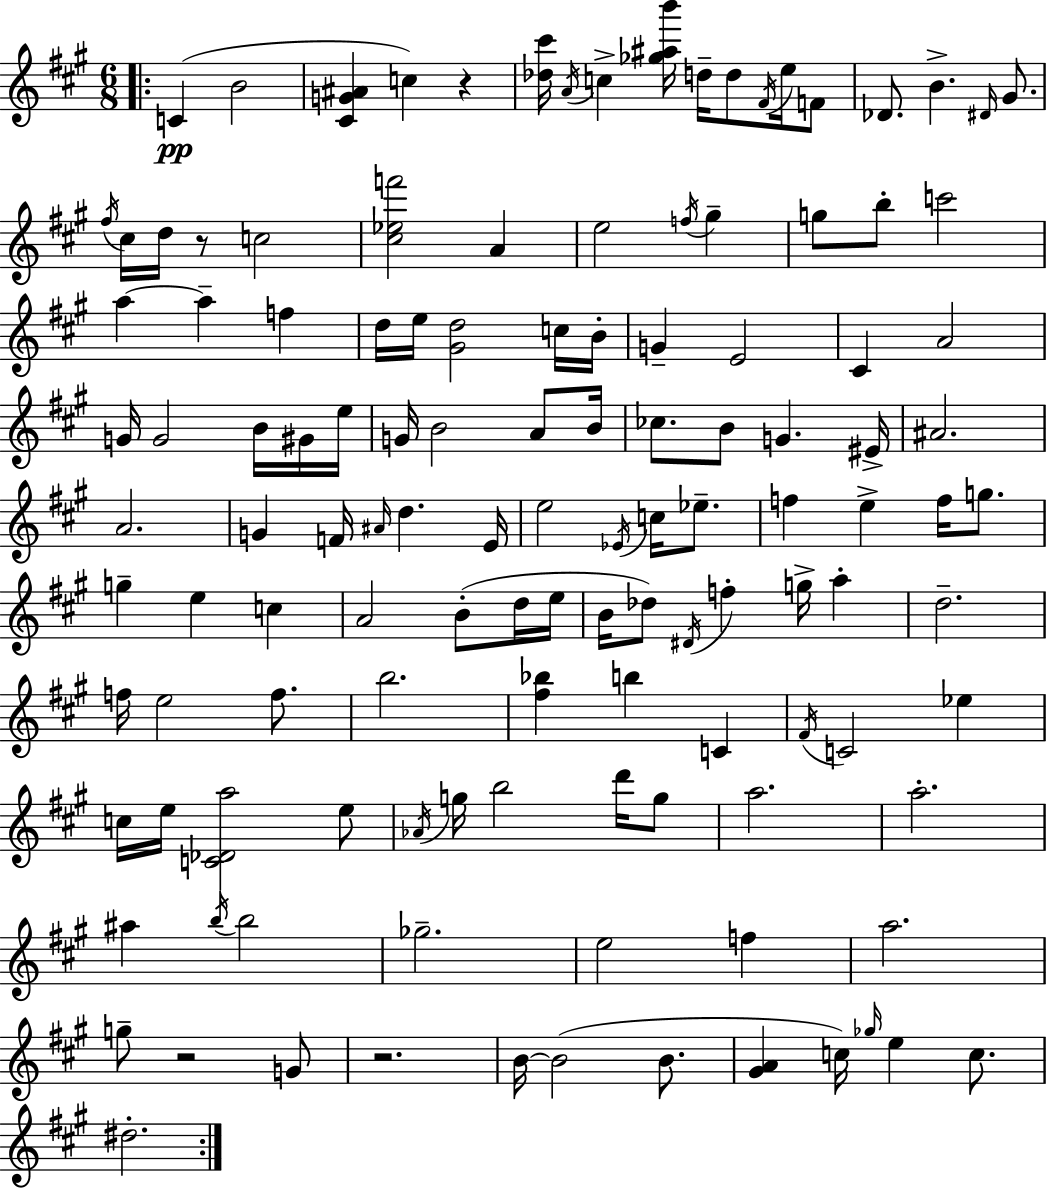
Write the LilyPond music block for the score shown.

{
  \clef treble
  \numericTimeSignature
  \time 6/8
  \key a \major
  \repeat volta 2 { \bar ".|:" c'4(\pp b'2 | <cis' g' ais'>4 c''4) r4 | <des'' cis'''>16 \acciaccatura { a'16 } c''4-> <ges'' ais'' b'''>16 d''16-- d''8 \acciaccatura { fis'16 } e''16 f'8 | des'8. b'4.-> \grace { dis'16 } gis'8. | \break \acciaccatura { fis''16 } cis''16 d''16 r8 c''2 | <cis'' ees'' f'''>2 a'4 | e''2 \acciaccatura { f''16 } gis''4-- | g''8 b''8-. c'''2 | \break a''4~ a''4-- f''4 | d''16 e''16 <gis' d''>2 c''16 b'16-. | g'4-- e'2 | cis'4 a'2 | \break g'16 g'2 b'16 gis'16 e''16 | g'16 b'2 a'8 b'16 | ces''8. b'8 g'4. eis'16-> | ais'2. | \break a'2. | g'4 f'16 \grace { ais'16 } d''4. e'16 | e''2 \acciaccatura { ees'16 } c''16 ees''8.-- | f''4 e''4-> f''16 g''8. | \break g''4-- e''4 c''4 | a'2 b'8-.( d''16 e''16 | b'16 des''8) \acciaccatura { dis'16 } f''4-. g''16-> a''4-. | d''2.-- | \break f''16 e''2 f''8. | b''2. | <fis'' bes''>4 b''4 c'4 | \acciaccatura { fis'16 } c'2 ees''4 | \break c''16 e''16 <c' des' a''>2 e''8 | \acciaccatura { aes'16 } g''16 b''2 d'''16 g''8 | a''2. | a''2.-. | \break ais''4 \acciaccatura { b''16 } b''2 | ges''2.-- | e''2 f''4 | a''2. | \break g''8-- r2 g'8 | r2. | b'16~ b'2( b'8. | <gis' a'>4 c''16) \grace { ges''16 } e''4 c''8. | \break dis''2.-. | }
}